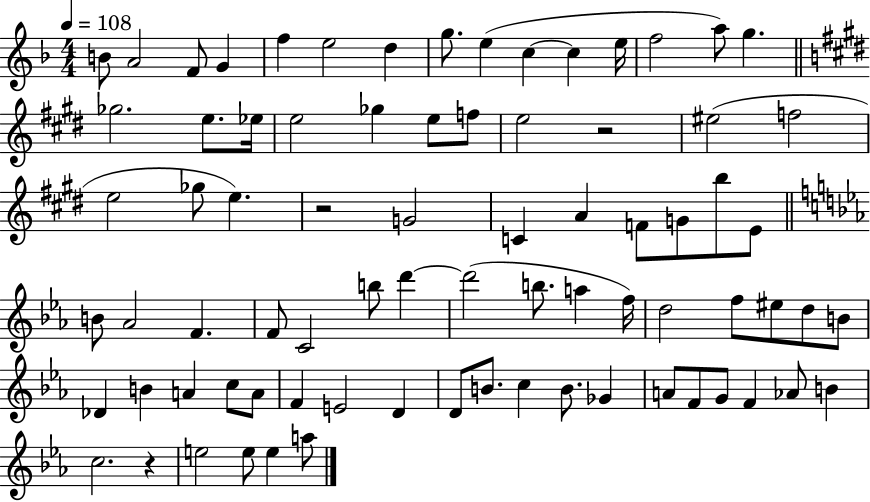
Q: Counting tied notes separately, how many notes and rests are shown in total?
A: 78